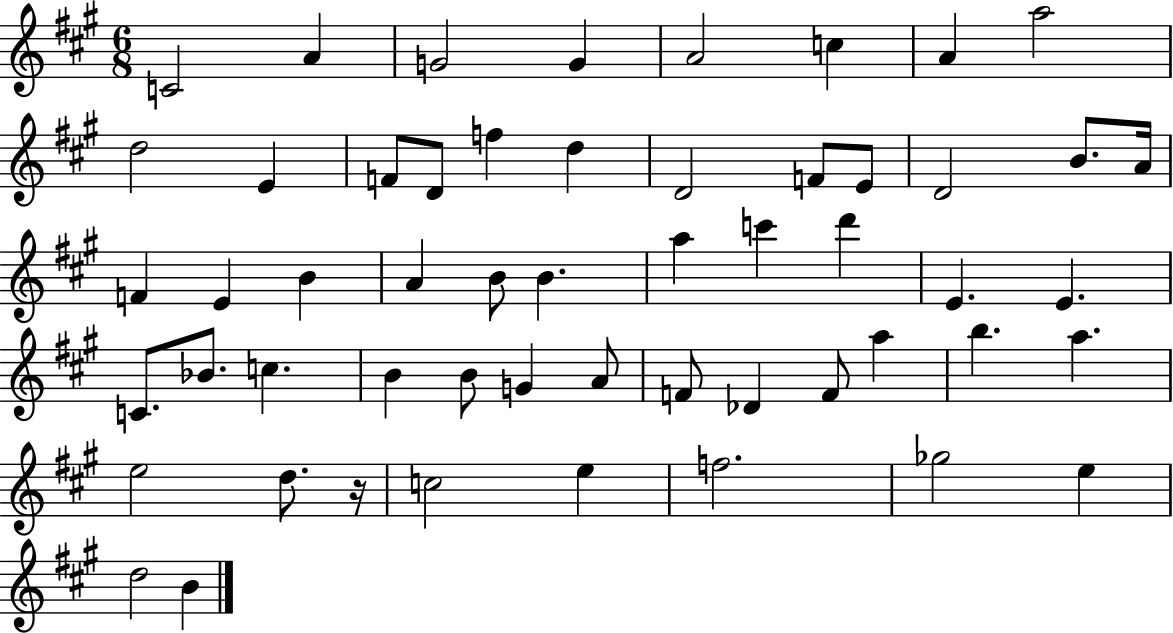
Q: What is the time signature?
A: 6/8